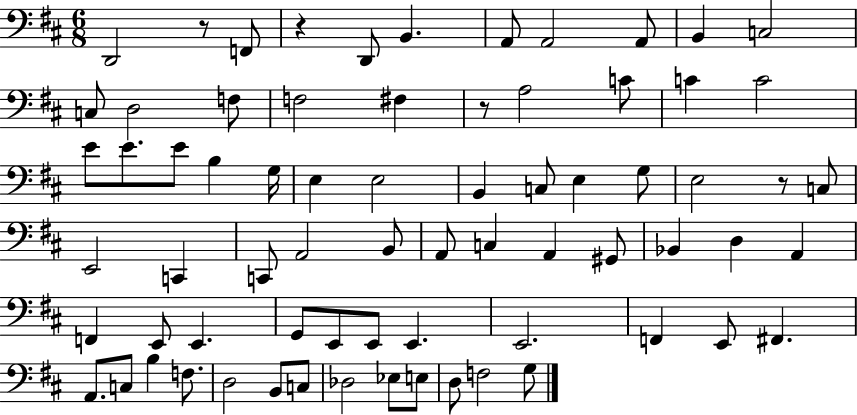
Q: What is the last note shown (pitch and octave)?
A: G3